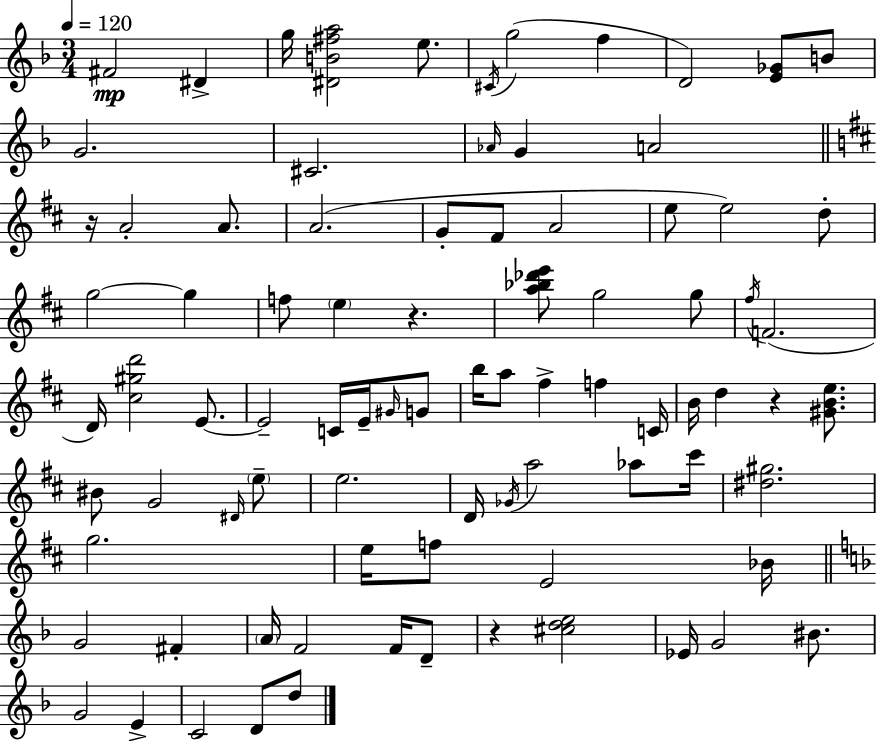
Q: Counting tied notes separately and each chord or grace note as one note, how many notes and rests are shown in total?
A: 85